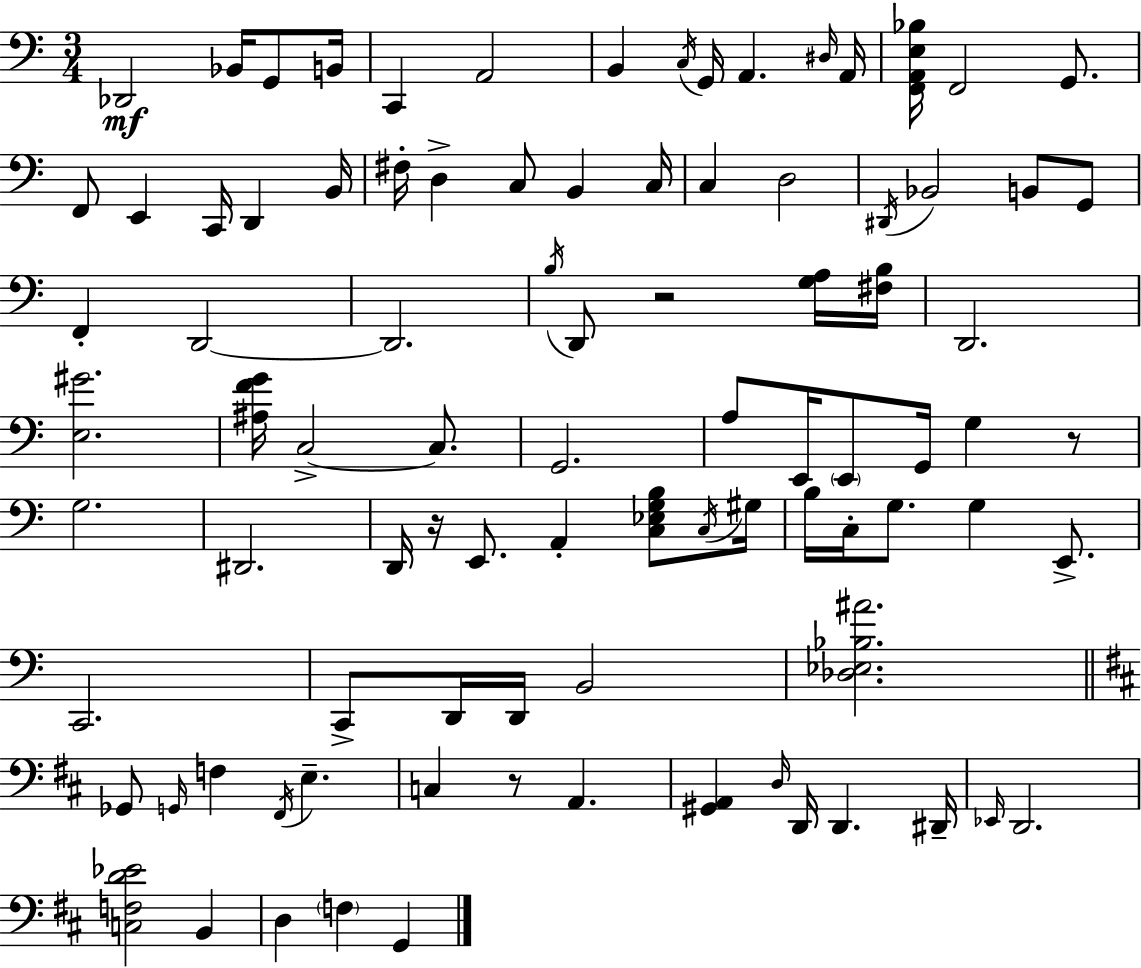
{
  \clef bass
  \numericTimeSignature
  \time 3/4
  \key c \major
  des,2\mf bes,16 g,8 b,16 | c,4 a,2 | b,4 \acciaccatura { c16 } g,16 a,4. \grace { dis16 } a,16 | <f, a, e bes>16 f,2 g,8. | \break f,8 e,4 c,16 d,4 b,16 | fis16-. d4-> c8 b,4 c16 | c4 d2 | \acciaccatura { dis,16 } bes,2 b,8 g,8 | \break f,4-. d,2~ | d,2. | \acciaccatura { b16 } d,8 r2 <g a>16 <fis b>16 | d,2. | \break <e gis'>2. | <ais f' g'>16 c2->~ c8. | g,2. | a8 e,16 \parenthesize e,8 g,16 g4 r8 | \break g2. | dis,2. | d,16 r16 e,8. a,4-. <c ees g b>8 \acciaccatura { c16 } gis16 | b16 c16-. g8. g4 e,8.-> | \break c,2. | c,8-> d,16 d,16 b,2 | <des ees bes ais'>2. | \bar "||" \break \key b \minor ges,8 \grace { g,16 } f4 \acciaccatura { fis,16 } e4.-- | c4 r8 a,4. | <gis, a,>4 \grace { d16 } d,16 d,4. dis,16-- | \grace { ees,16 } d,2. | \break <c f d' ees'>2 b,4 | d4 \parenthesize f4 g,4 | \bar "|."
}